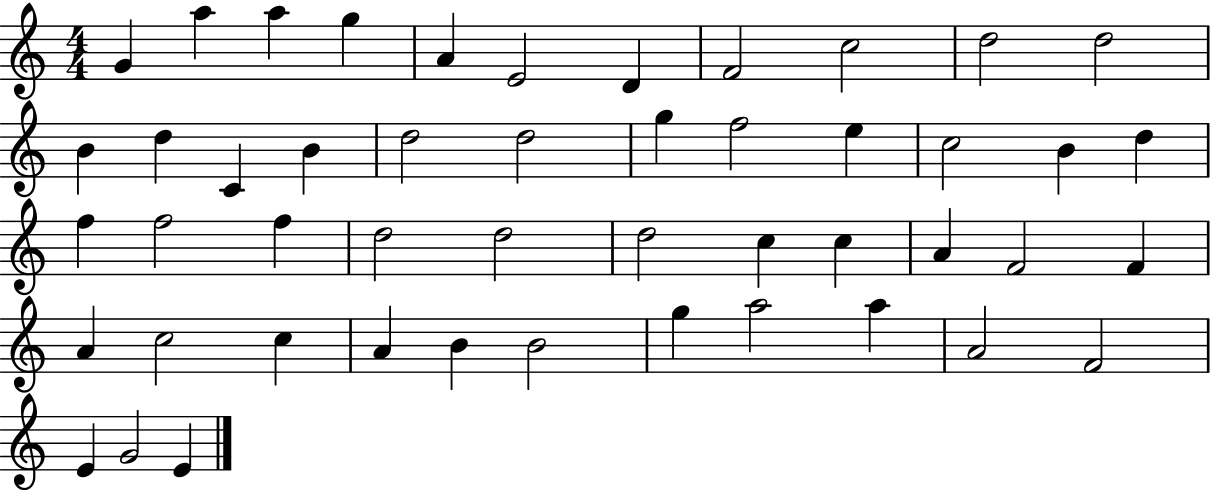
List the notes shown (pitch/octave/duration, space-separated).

G4/q A5/q A5/q G5/q A4/q E4/h D4/q F4/h C5/h D5/h D5/h B4/q D5/q C4/q B4/q D5/h D5/h G5/q F5/h E5/q C5/h B4/q D5/q F5/q F5/h F5/q D5/h D5/h D5/h C5/q C5/q A4/q F4/h F4/q A4/q C5/h C5/q A4/q B4/q B4/h G5/q A5/h A5/q A4/h F4/h E4/q G4/h E4/q